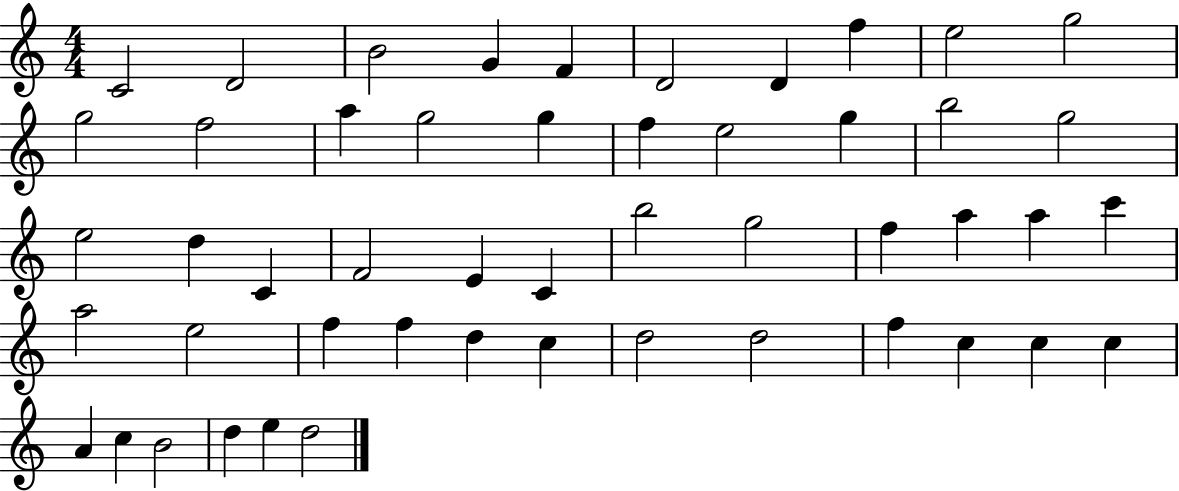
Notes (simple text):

C4/h D4/h B4/h G4/q F4/q D4/h D4/q F5/q E5/h G5/h G5/h F5/h A5/q G5/h G5/q F5/q E5/h G5/q B5/h G5/h E5/h D5/q C4/q F4/h E4/q C4/q B5/h G5/h F5/q A5/q A5/q C6/q A5/h E5/h F5/q F5/q D5/q C5/q D5/h D5/h F5/q C5/q C5/q C5/q A4/q C5/q B4/h D5/q E5/q D5/h